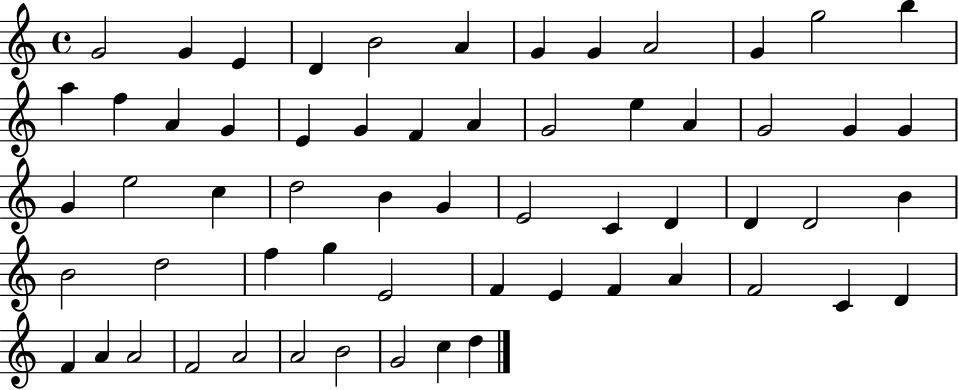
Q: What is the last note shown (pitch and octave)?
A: D5